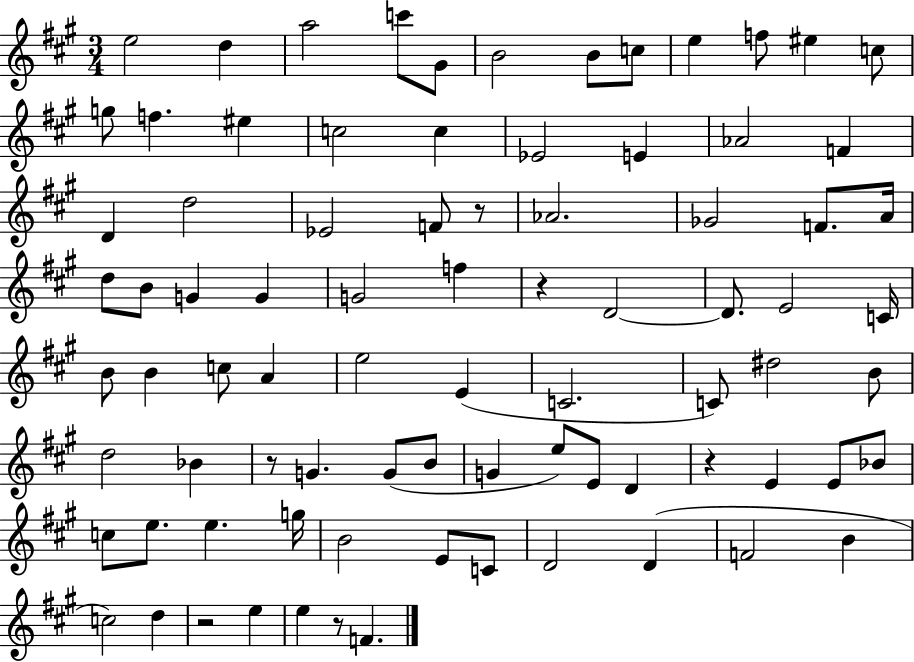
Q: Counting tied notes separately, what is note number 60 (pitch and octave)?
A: E4